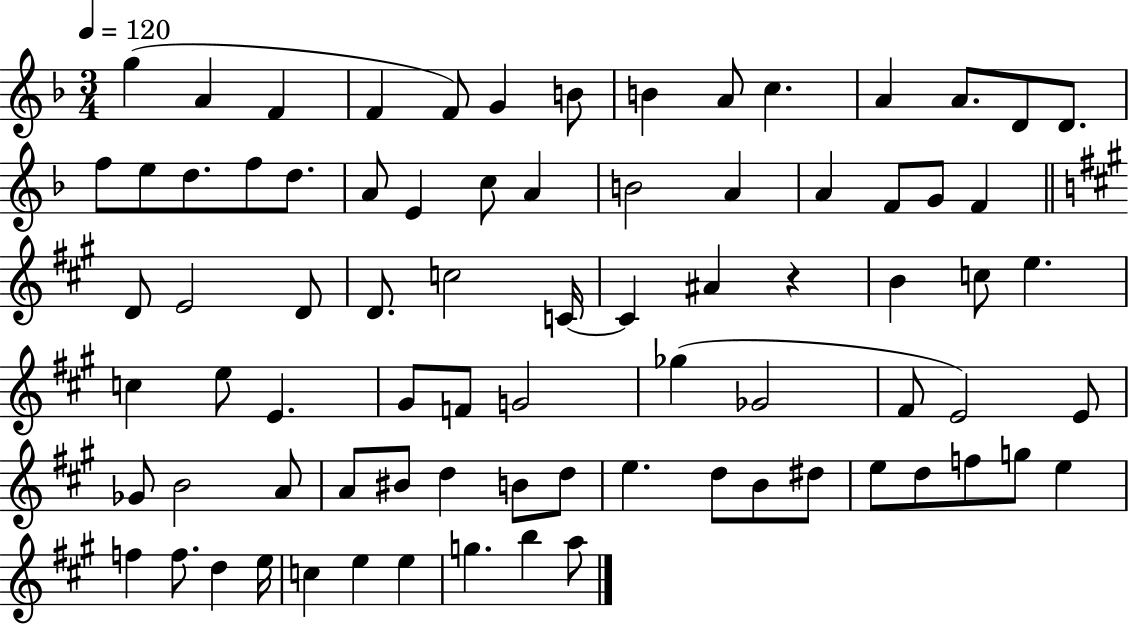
G5/q A4/q F4/q F4/q F4/e G4/q B4/e B4/q A4/e C5/q. A4/q A4/e. D4/e D4/e. F5/e E5/e D5/e. F5/e D5/e. A4/e E4/q C5/e A4/q B4/h A4/q A4/q F4/e G4/e F4/q D4/e E4/h D4/e D4/e. C5/h C4/s C4/q A#4/q R/q B4/q C5/e E5/q. C5/q E5/e E4/q. G#4/e F4/e G4/h Gb5/q Gb4/h F#4/e E4/h E4/e Gb4/e B4/h A4/e A4/e B#4/e D5/q B4/e D5/e E5/q. D5/e B4/e D#5/e E5/e D5/e F5/e G5/e E5/q F5/q F5/e. D5/q E5/s C5/q E5/q E5/q G5/q. B5/q A5/e